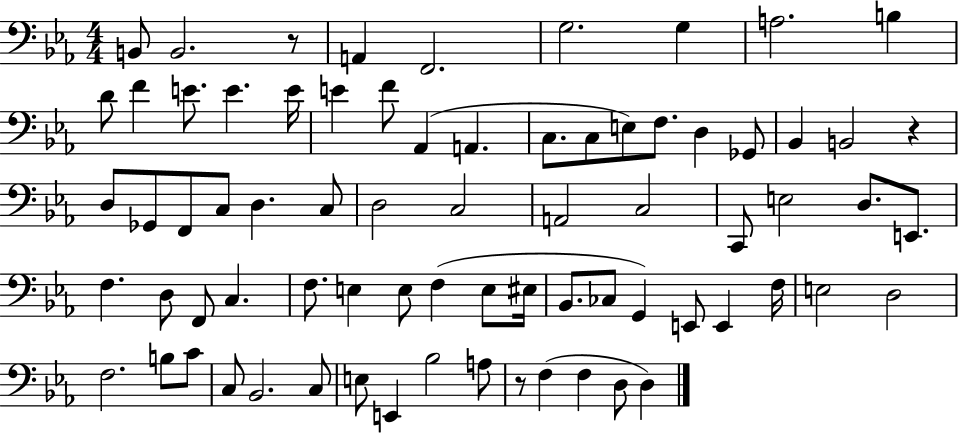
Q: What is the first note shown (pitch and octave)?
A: B2